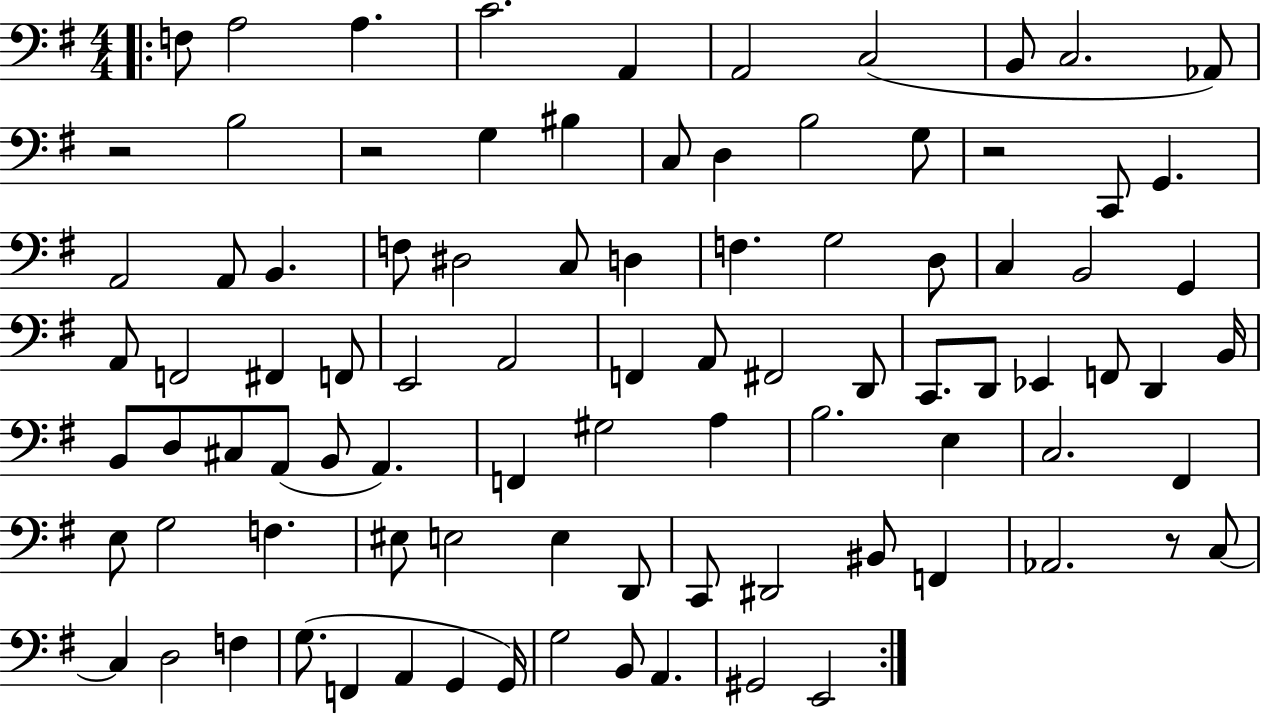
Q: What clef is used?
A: bass